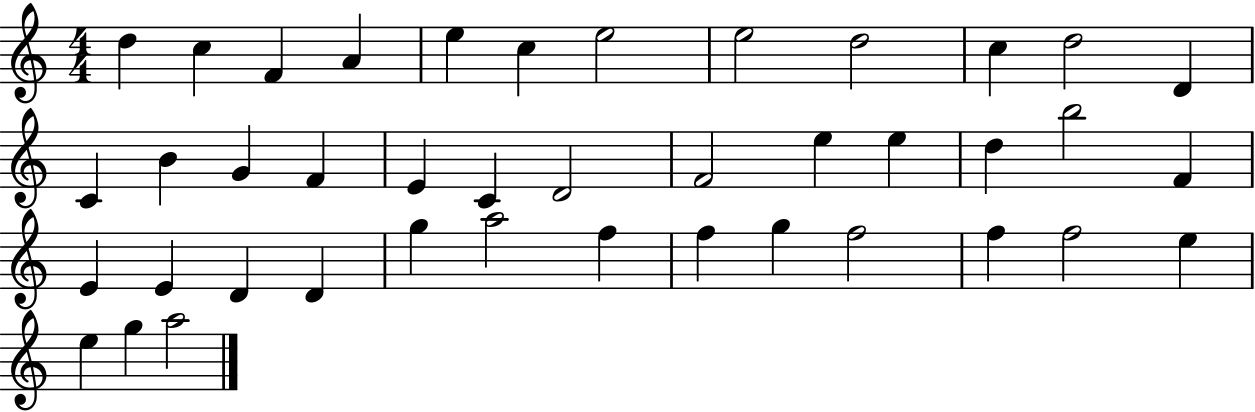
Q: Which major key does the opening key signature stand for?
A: C major